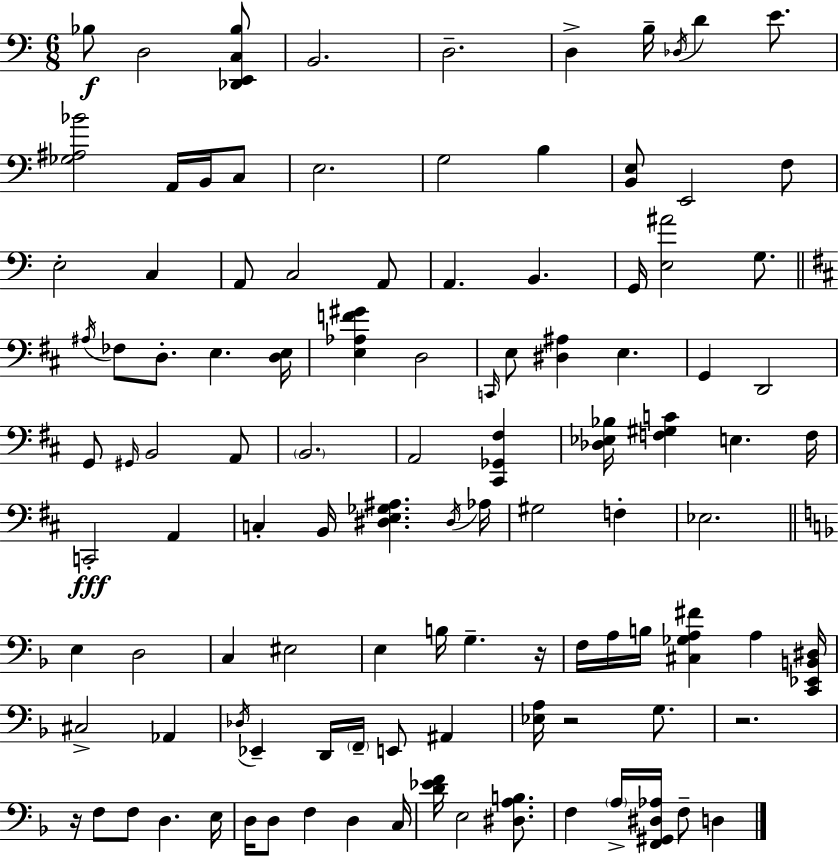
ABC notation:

X:1
T:
M:6/8
L:1/8
K:Am clef=bass
!f!_B, D,4 [_D,,E,,C,_B,] | B,,6 | !tenuto!D,6 | !accent!D,2 !tenuto!B,/2 {/_D,/2} =D2 E3/2 |
[_G,^A,_B]4 =A,,/2 =B,,/2 C, | E,6 | G,4 B,2 | [B,,E,] E,,4 F, |
.E,4 C,2 | A,, C,4 A,, | A,,3 B,,3 | G,,/2 [E,^A]4 G,3/2 ||
K:D clef=bass
{/^A,/2} _F, .D,3/2 E,3 [D,E,]/2 | [E,_A,=F^G]2 D,4 | {=C,,/2} E, [^D,^A,]2 E,3 | G,,2 D,,4 |
G,, {^G,,/2} B,,4 A,, | B,,6 | A,,4 [C,,_G,,F,]2 | [_D,_E,_B,]/2 [=F,^G,=C]2 =E,3 =F,/2 |
!fff!.=C,,4 A,,2 | .=C,2 B,,/2 [^D,E,_G,^A,]3 {/^D,/2} _A,/2 | ^G,4 .=F,2 | _E,6 ||
K:Dm clef=bass
E,2 D,4 | C,2 ^E,4 | E,2 =B,/2 !tenuto!G,3 z/2 | F,/2 A,/2 =B,/2 [^C,_G,A,^F]2 A,2 [=C,,_E,,=B,,^D,]/2 |
!accent!^C,4 _A,,2 | {/_D,/2} !tenuto!_E,,2 =D,,/2 !tenuto!F,,/2 =E,, ^A,,2 | [_E,A,]/2 z4 G,3/2 | z6 |
z/2 F, F, D,3 E,/2 | D,/2 D, F,2 D,2 C,/2 | [D_EF]/2 =E,4 [^D,A,=B,]3/2 | F,2 !accent!A,/2 [F,,^G,,^D,_A,]/2 !tenuto!F, =D,2 |]